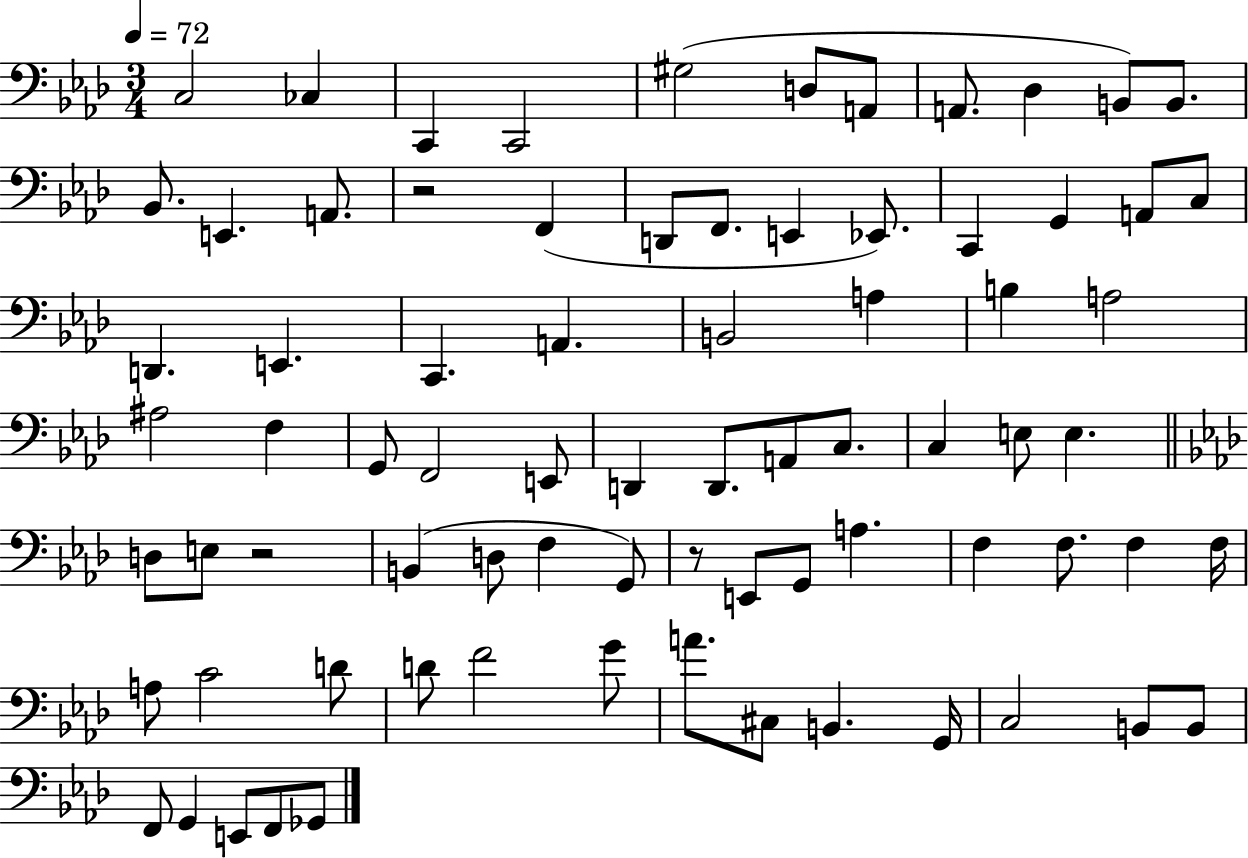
{
  \clef bass
  \numericTimeSignature
  \time 3/4
  \key aes \major
  \tempo 4 = 72
  c2 ces4 | c,4 c,2 | gis2( d8 a,8 | a,8. des4 b,8) b,8. | \break bes,8. e,4. a,8. | r2 f,4( | d,8 f,8. e,4 ees,8.) | c,4 g,4 a,8 c8 | \break d,4. e,4. | c,4. a,4. | b,2 a4 | b4 a2 | \break ais2 f4 | g,8 f,2 e,8 | d,4 d,8. a,8 c8. | c4 e8 e4. | \break \bar "||" \break \key f \minor d8 e8 r2 | b,4( d8 f4 g,8) | r8 e,8 g,8 a4. | f4 f8. f4 f16 | \break a8 c'2 d'8 | d'8 f'2 g'8 | a'8. cis8 b,4. g,16 | c2 b,8 b,8 | \break f,8 g,4 e,8 f,8 ges,8 | \bar "|."
}